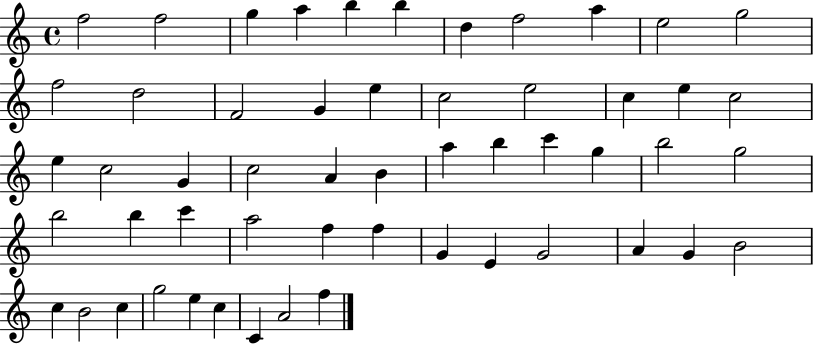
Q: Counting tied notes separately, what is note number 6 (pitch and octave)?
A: B5